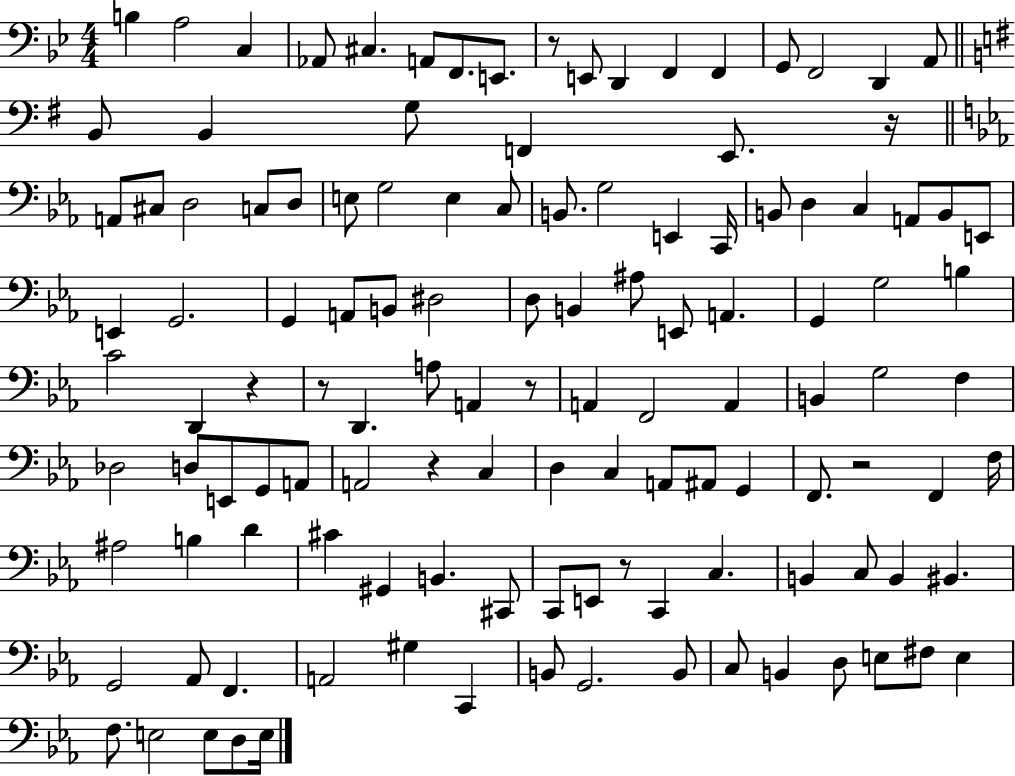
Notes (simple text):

B3/q A3/h C3/q Ab2/e C#3/q. A2/e F2/e. E2/e. R/e E2/e D2/q F2/q F2/q G2/e F2/h D2/q A2/e B2/e B2/q G3/e F2/q E2/e. R/s A2/e C#3/e D3/h C3/e D3/e E3/e G3/h E3/q C3/e B2/e. G3/h E2/q C2/s B2/e D3/q C3/q A2/e B2/e E2/e E2/q G2/h. G2/q A2/e B2/e D#3/h D3/e B2/q A#3/e E2/e A2/q. G2/q G3/h B3/q C4/h D2/q R/q R/e D2/q. A3/e A2/q R/e A2/q F2/h A2/q B2/q G3/h F3/q Db3/h D3/e E2/e G2/e A2/e A2/h R/q C3/q D3/q C3/q A2/e A#2/e G2/q F2/e. R/h F2/q F3/s A#3/h B3/q D4/q C#4/q G#2/q B2/q. C#2/e C2/e E2/e R/e C2/q C3/q. B2/q C3/e B2/q B#2/q. G2/h Ab2/e F2/q. A2/h G#3/q C2/q B2/e G2/h. B2/e C3/e B2/q D3/e E3/e F#3/e E3/q F3/e. E3/h E3/e D3/e E3/s